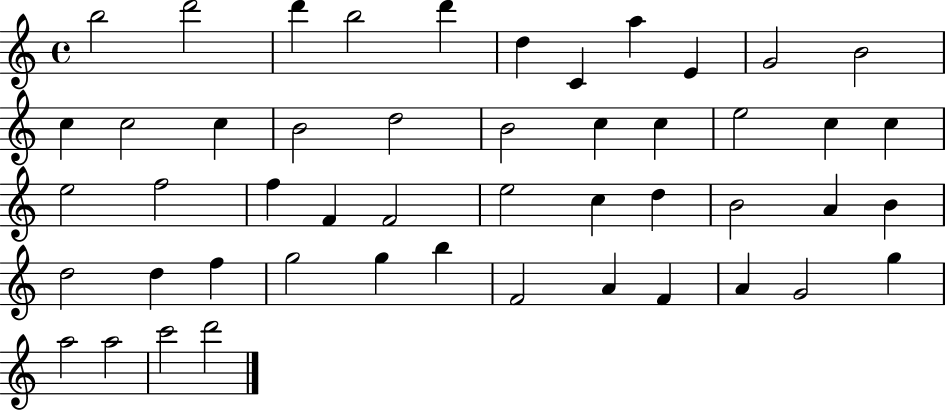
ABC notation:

X:1
T:
M:C
L:1/8
K:C
b4 d'4 | d'2 b4 d'2 | d2 C2 a2 E2 | G4 B4 |
c2 c4 c2 | B4 d4 | B4 c2 c2 | e4 c2 c2 |
e4 f4 | f2 F2 F4 | e4 c2 d2 | B4 A2 B2 |
d4 d2 f2 | g4 g2 b2 | F4 A2 F2 | A2 G4 g2 |
a4 a4 | c'4 d'4 |]